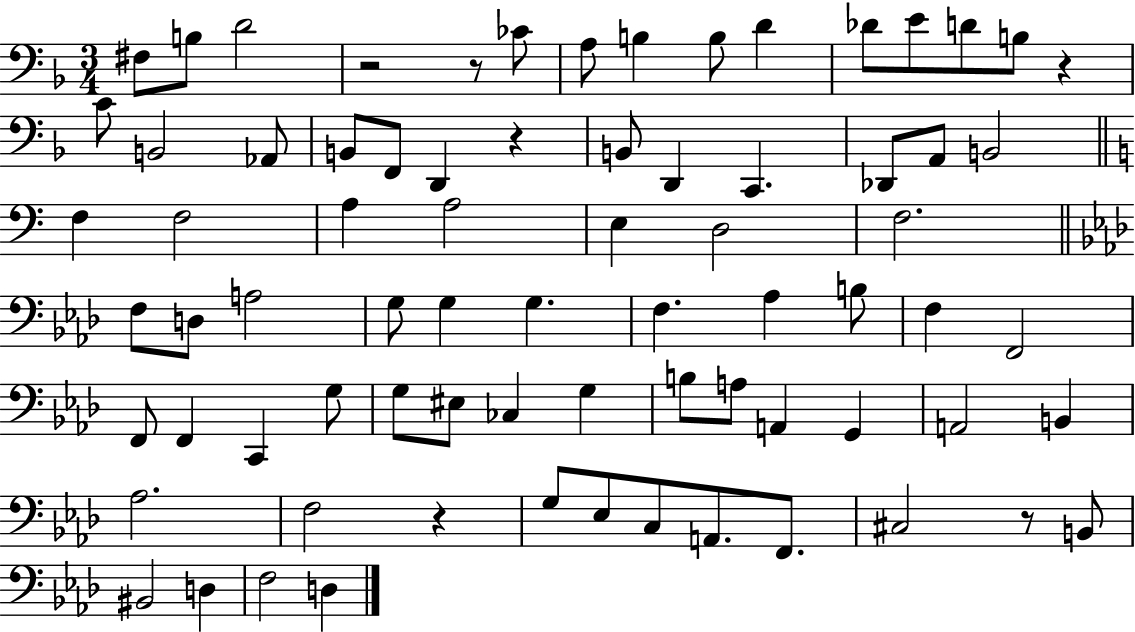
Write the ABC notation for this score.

X:1
T:
M:3/4
L:1/8
K:F clef=bass
^F, =B, D4 | z4 z _C | A, =B,2 =B, D2 | _D E =D =B, z2 |
C =B,,4 _A,, | =B,, F,, D,,2 z2 | =B,, D,,2 C,,3 | _D,, A,, =B,,4 ||
K:Am clef=bass
F,2 F,4 | A,2 A,4 | E,2 D,4 | F,6 ||
K:Ab clef=bass
F, =D, =A,4 | G, G,2 G,3 | F,3 A,2 =B, | F,2 F,,4 |
F,, F,,2 C,,2 G, | G, ^E, _C,2 G,2 | =B, =A, =A,,2 G,,2 | =A,,4 =B,,2 |
A,6 | F,4 z2 | G, E, C, =A,,3/2 F,,3/2 | ^C,4 z =B,, |
^B,,4 =D,2 | F,4 =D,2 |]